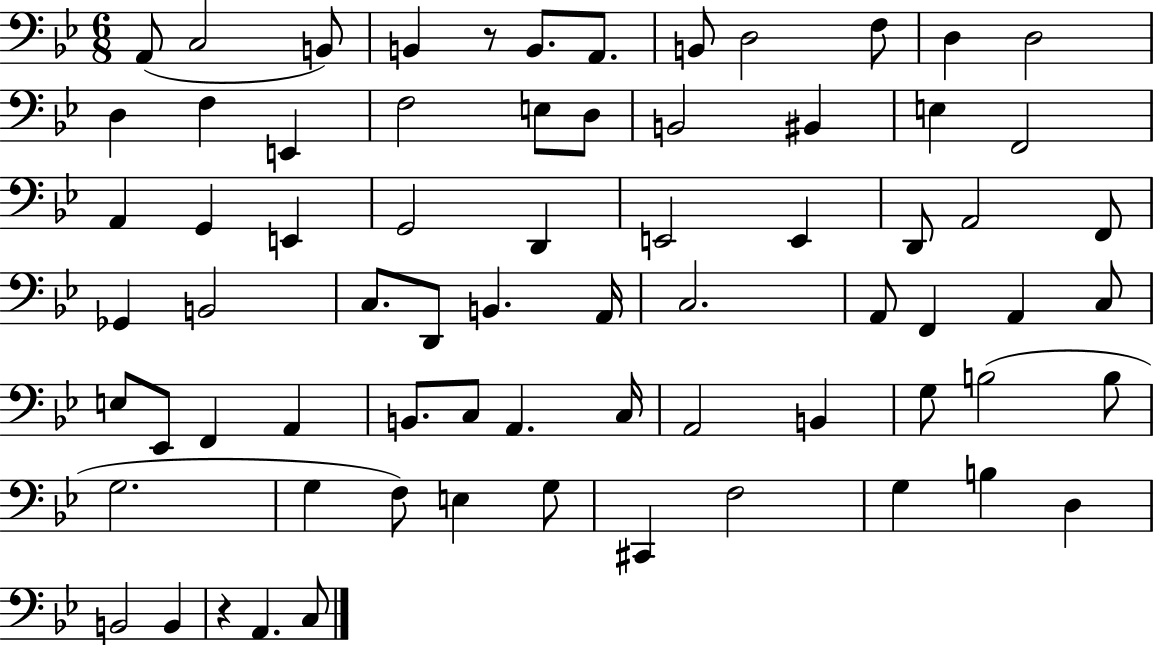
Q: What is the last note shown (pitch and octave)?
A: C3